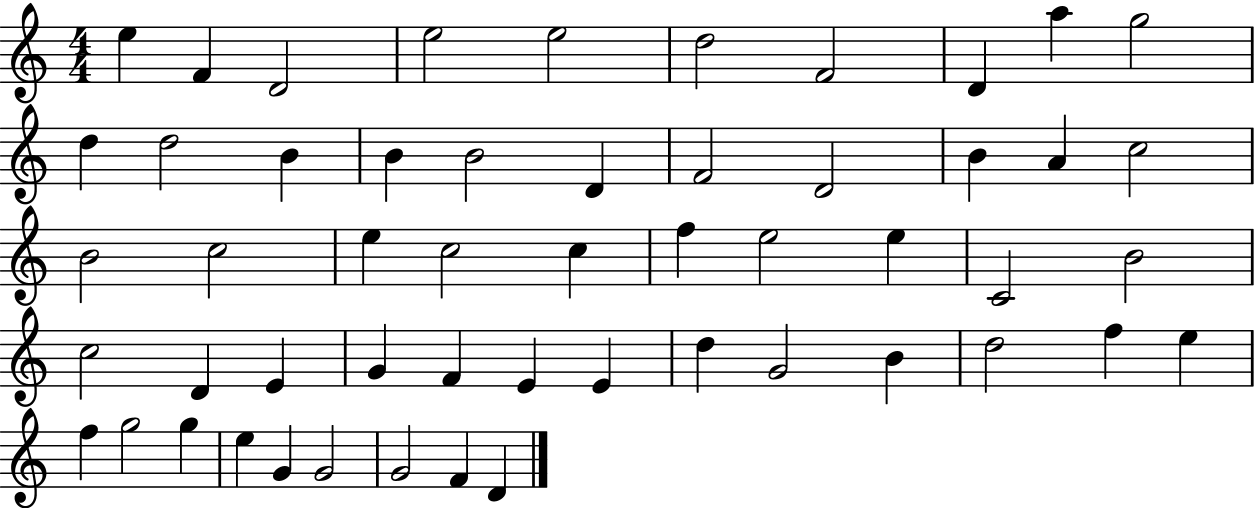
{
  \clef treble
  \numericTimeSignature
  \time 4/4
  \key c \major
  e''4 f'4 d'2 | e''2 e''2 | d''2 f'2 | d'4 a''4 g''2 | \break d''4 d''2 b'4 | b'4 b'2 d'4 | f'2 d'2 | b'4 a'4 c''2 | \break b'2 c''2 | e''4 c''2 c''4 | f''4 e''2 e''4 | c'2 b'2 | \break c''2 d'4 e'4 | g'4 f'4 e'4 e'4 | d''4 g'2 b'4 | d''2 f''4 e''4 | \break f''4 g''2 g''4 | e''4 g'4 g'2 | g'2 f'4 d'4 | \bar "|."
}